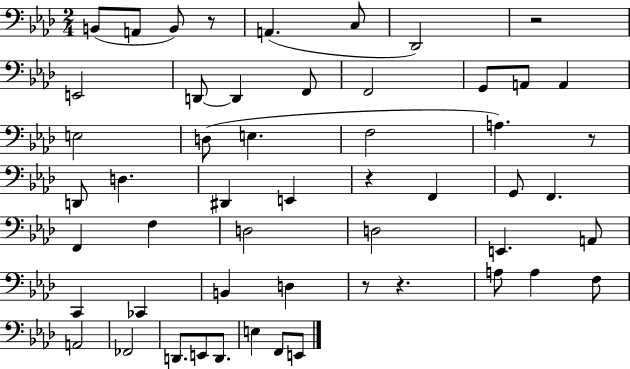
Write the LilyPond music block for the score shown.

{
  \clef bass
  \numericTimeSignature
  \time 2/4
  \key aes \major
  b,8( a,8 b,8) r8 | a,4.( c8 | des,2) | r2 | \break e,2 | d,8~ d,4 f,8 | f,2 | g,8 a,8 a,4 | \break e2 | d8( e4. | f2 | a4.) r8 | \break d,8 d4. | dis,4 e,4 | r4 f,4 | g,8 f,4. | \break f,4 f4 | d2 | d2 | e,4. a,8 | \break c,4 ces,4 | b,4 d4 | r8 r4. | a8 a4 f8 | \break a,2 | fes,2 | d,8. e,8 d,8. | e4 f,8 e,8 | \break \bar "|."
}